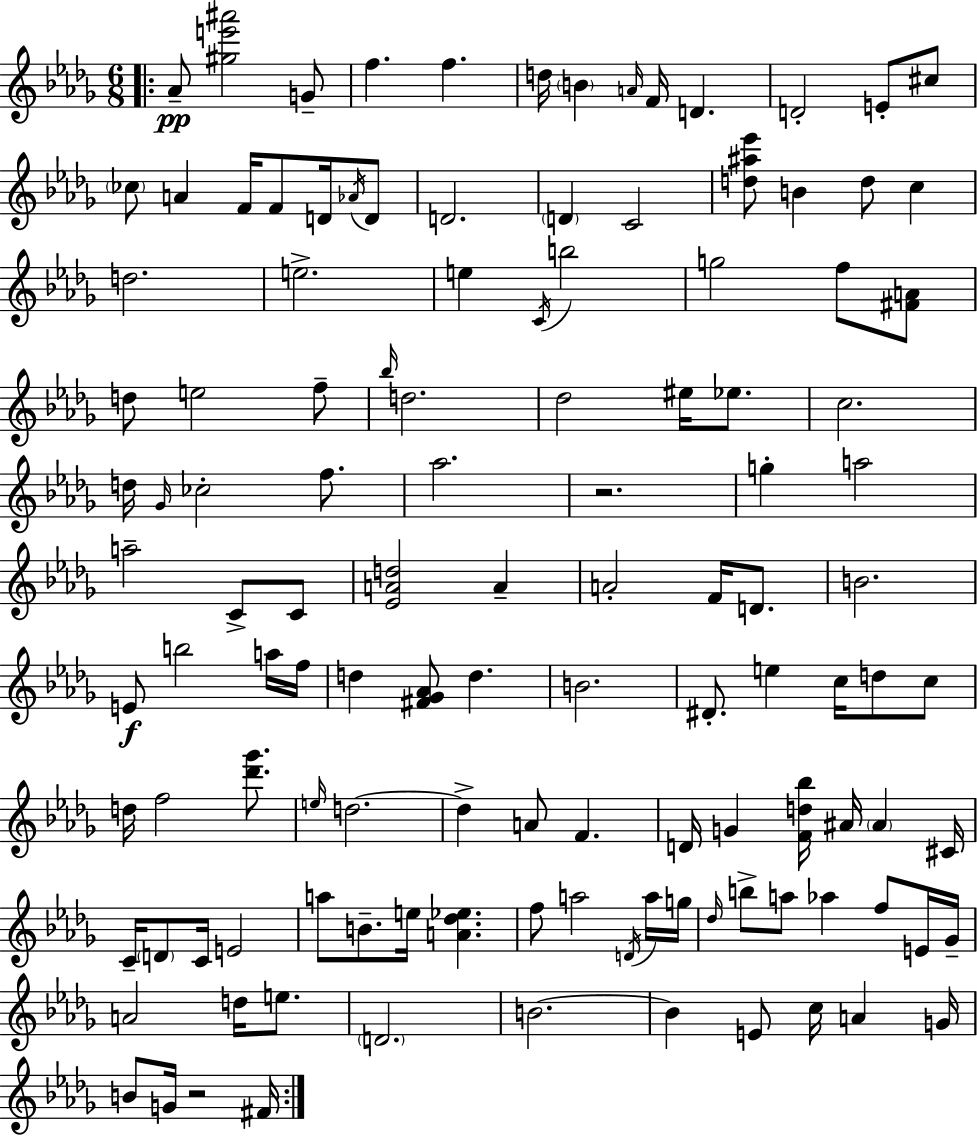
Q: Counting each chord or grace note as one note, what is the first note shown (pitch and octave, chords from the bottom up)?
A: Ab4